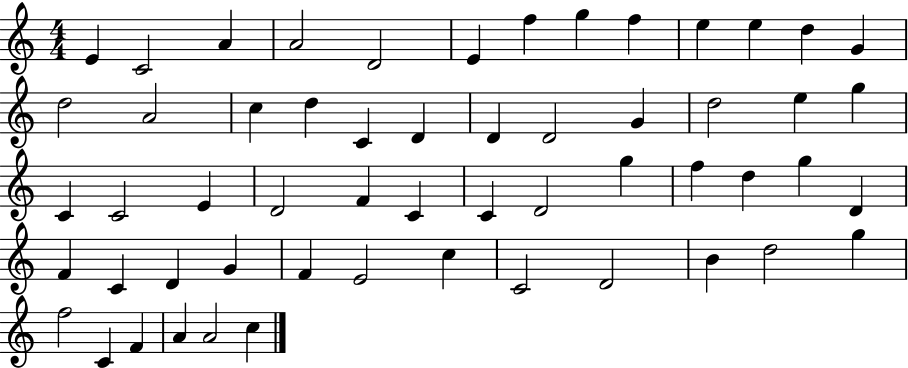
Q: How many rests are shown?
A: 0